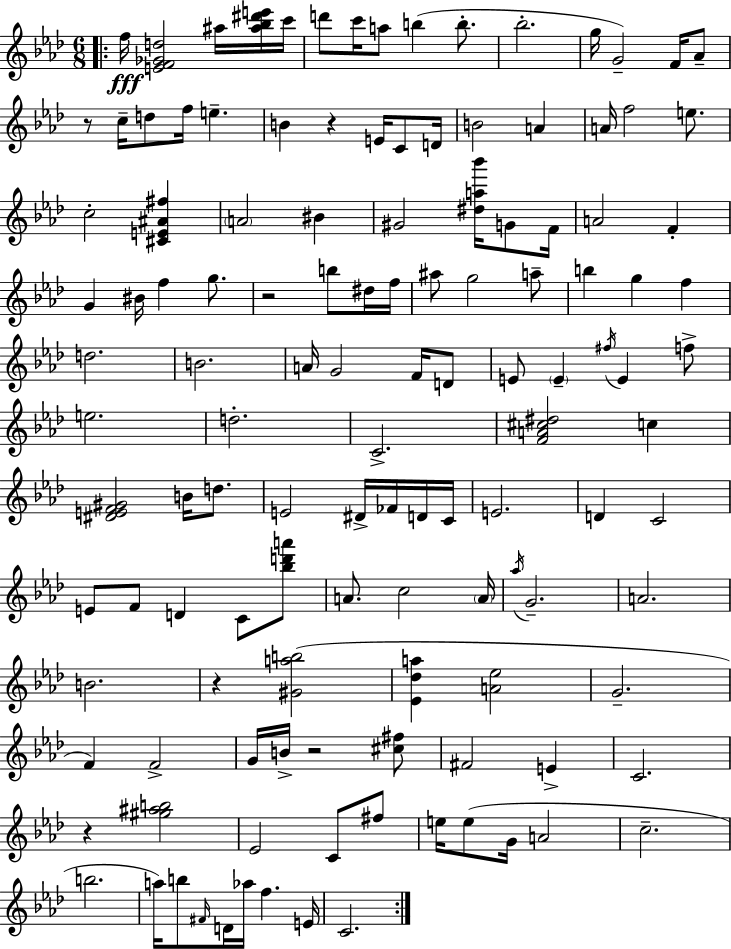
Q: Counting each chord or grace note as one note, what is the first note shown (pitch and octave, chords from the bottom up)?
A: F5